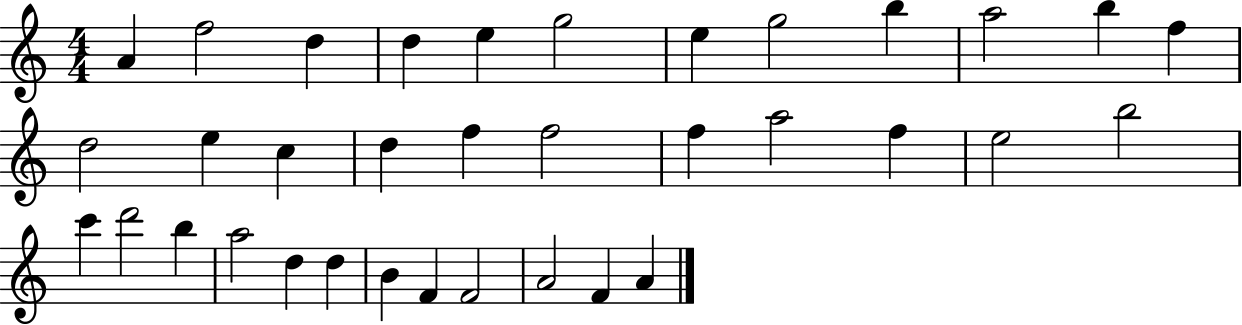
A4/q F5/h D5/q D5/q E5/q G5/h E5/q G5/h B5/q A5/h B5/q F5/q D5/h E5/q C5/q D5/q F5/q F5/h F5/q A5/h F5/q E5/h B5/h C6/q D6/h B5/q A5/h D5/q D5/q B4/q F4/q F4/h A4/h F4/q A4/q